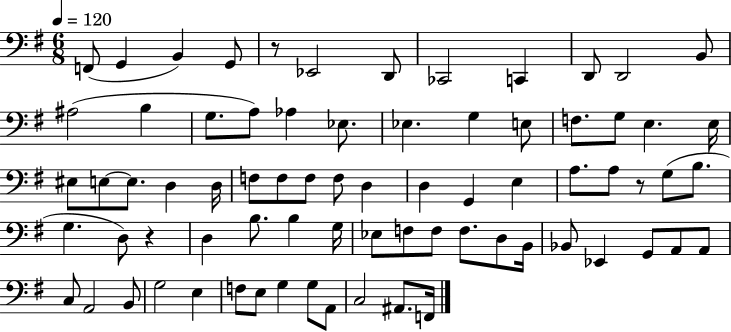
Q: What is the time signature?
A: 6/8